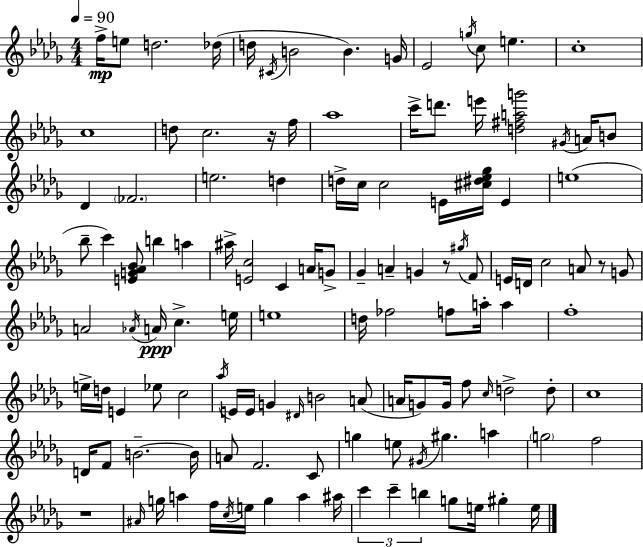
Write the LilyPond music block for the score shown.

{
  \clef treble
  \numericTimeSignature
  \time 4/4
  \key bes \minor
  \tempo 4 = 90
  f''16->\mp e''8 d''2. des''16( | d''16 \acciaccatura { cis'16 } b'2 b'4.) g'16 | ees'2 \acciaccatura { g''16 } c''8 e''4. | c''1-. | \break c''1 | d''8 c''2. r16 f''16 | aes''1 | c'''16-> d'''8. e'''16 <d'' fis'' a'' g'''>2 \acciaccatura { gis'16 } a'16 b'8 | \break des'4 \parenthesize fes'2. | e''2. d''4 | d''16-> c''16 c''2 e'16 <cis'' dis'' ees'' ges''>16 e'4 | e''1( | \break bes''8-- c'''4) <e' g' aes' bes'>8 b''4 a''4 | ais''16-> <e' c''>2 c'4 a'16 g'8-> | ges'4-- a'4-- g'4 r8 \acciaccatura { gis''16 } f'8 | e'16 d'16 c''2 a'8 r8 g'8 | \break a'2 \acciaccatura { aes'16 }\ppp a'16 c''4.-> e''16 | e''1 | d''16 fes''2 f''8 a''16-. a''4 | f''1-. | \break e''16-> d''16 e'4 ees''8 c''2 | \acciaccatura { aes''16 } e'16 e'16 g'4 \grace { dis'16 } b'2 a'8( | a'16 g'8) g'16 f''8 \grace { c''16 } d''2-> d''8-. | c''1 | \break d'16 f'8 b'2.--~ b'16 | a'8 f'2. c'8 | g''4 e''8 \acciaccatura { gis'16 } gis''4. a''4 | \parenthesize g''2 f''2 | \break r1 | \grace { ais'16 } g''16 a''4 f''16 \acciaccatura { c''16 } e''16 g''4 a''4 ais''16 | \tuplet 3/2 { c'''4 c'''4-- b''4 } g''8 e''16 gis''4-. e''16 | \bar "|."
}